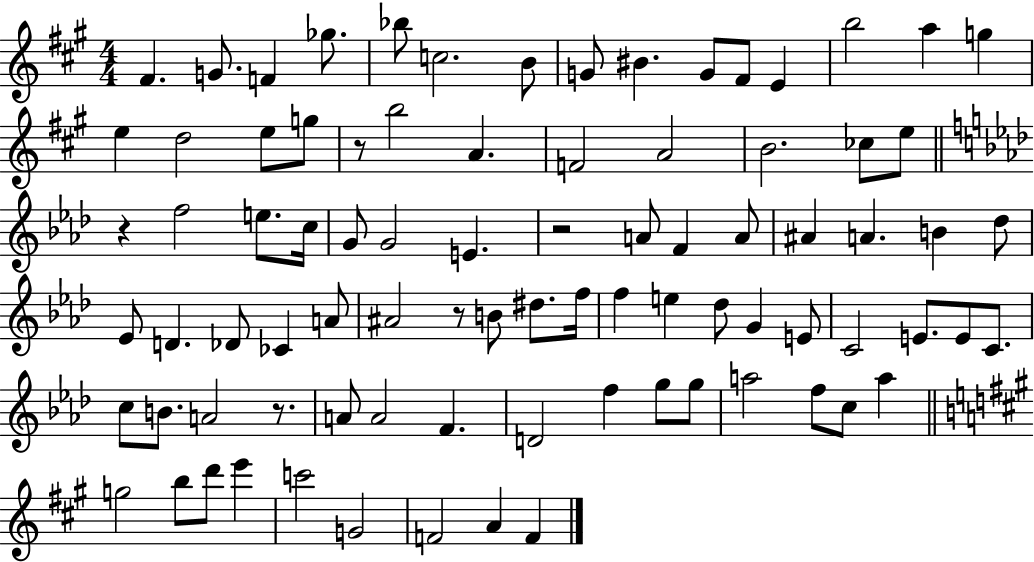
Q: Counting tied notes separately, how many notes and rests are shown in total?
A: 85